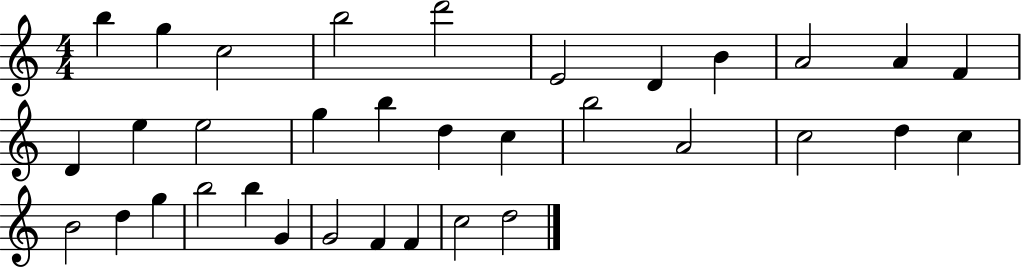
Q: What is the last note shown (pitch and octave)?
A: D5